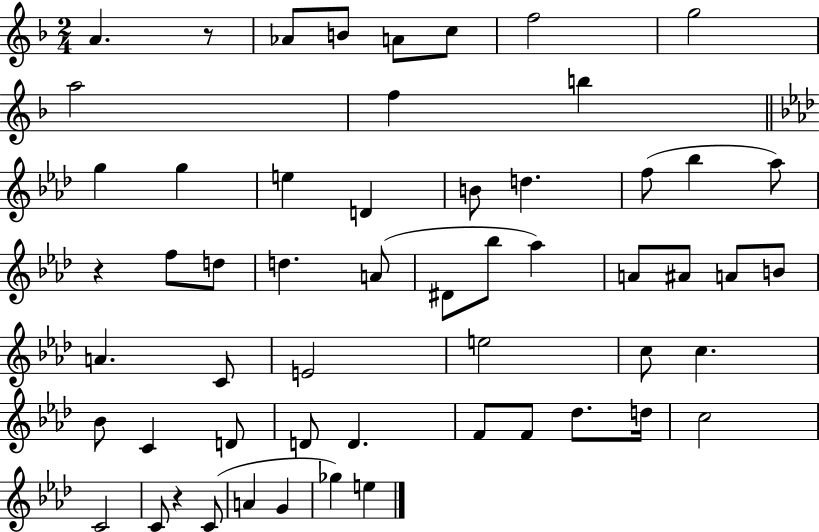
A4/q. R/e Ab4/e B4/e A4/e C5/e F5/h G5/h A5/h F5/q B5/q G5/q G5/q E5/q D4/q B4/e D5/q. F5/e Bb5/q Ab5/e R/q F5/e D5/e D5/q. A4/e D#4/e Bb5/e Ab5/q A4/e A#4/e A4/e B4/e A4/q. C4/e E4/h E5/h C5/e C5/q. Bb4/e C4/q D4/e D4/e D4/q. F4/e F4/e Db5/e. D5/s C5/h C4/h C4/e R/q C4/e A4/q G4/q Gb5/q E5/q